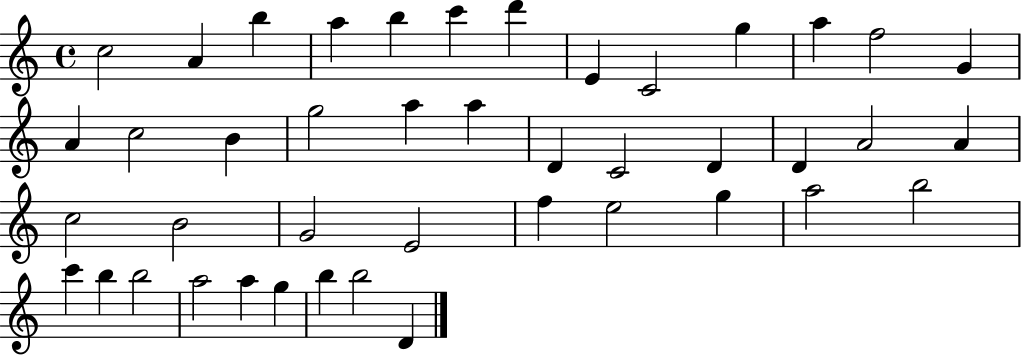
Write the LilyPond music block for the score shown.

{
  \clef treble
  \time 4/4
  \defaultTimeSignature
  \key c \major
  c''2 a'4 b''4 | a''4 b''4 c'''4 d'''4 | e'4 c'2 g''4 | a''4 f''2 g'4 | \break a'4 c''2 b'4 | g''2 a''4 a''4 | d'4 c'2 d'4 | d'4 a'2 a'4 | \break c''2 b'2 | g'2 e'2 | f''4 e''2 g''4 | a''2 b''2 | \break c'''4 b''4 b''2 | a''2 a''4 g''4 | b''4 b''2 d'4 | \bar "|."
}